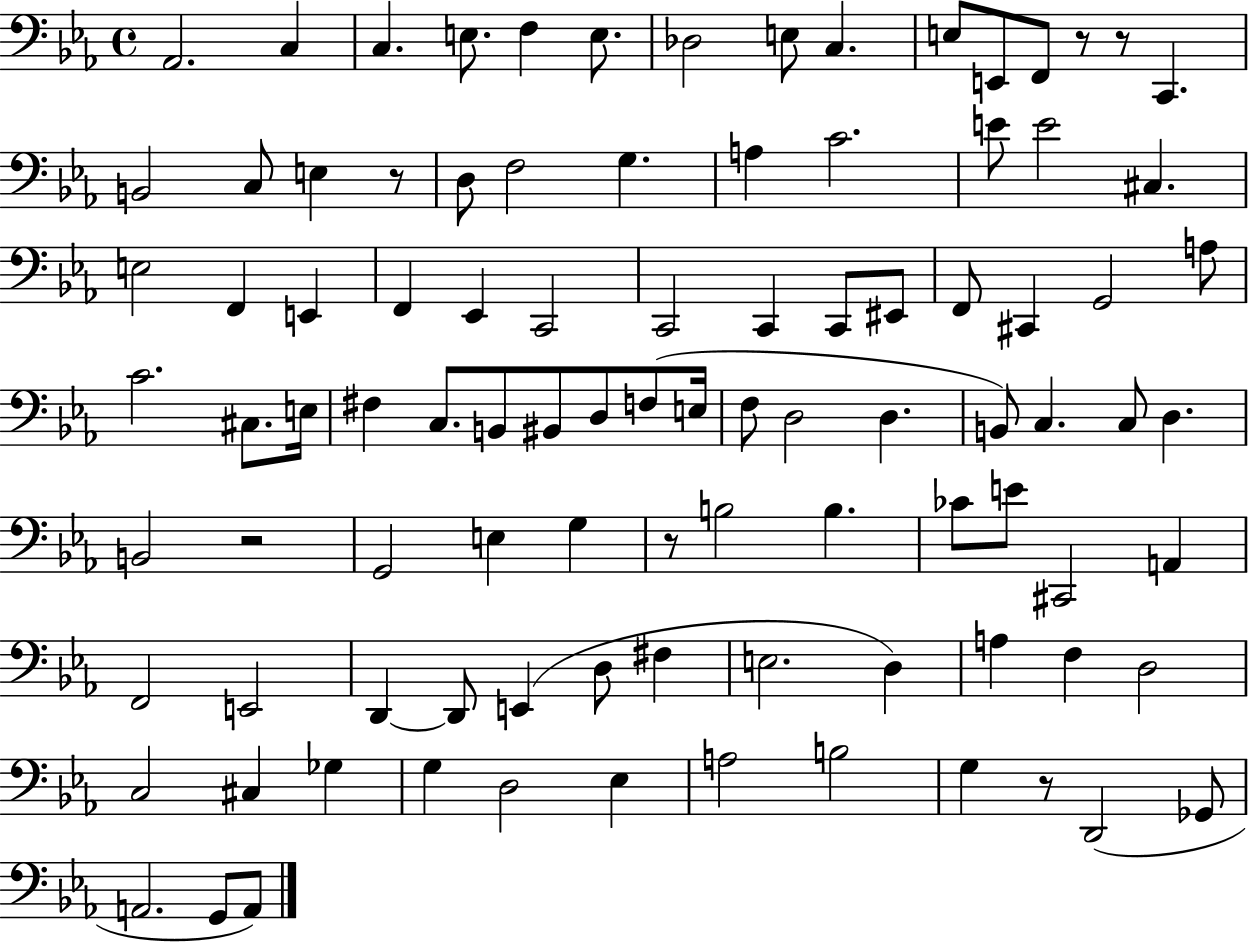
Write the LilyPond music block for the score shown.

{
  \clef bass
  \time 4/4
  \defaultTimeSignature
  \key ees \major
  aes,2. c4 | c4. e8. f4 e8. | des2 e8 c4. | e8 e,8 f,8 r8 r8 c,4. | \break b,2 c8 e4 r8 | d8 f2 g4. | a4 c'2. | e'8 e'2 cis4. | \break e2 f,4 e,4 | f,4 ees,4 c,2 | c,2 c,4 c,8 eis,8 | f,8 cis,4 g,2 a8 | \break c'2. cis8. e16 | fis4 c8. b,8 bis,8 d8 f8( e16 | f8 d2 d4. | b,8) c4. c8 d4. | \break b,2 r2 | g,2 e4 g4 | r8 b2 b4. | ces'8 e'8 cis,2 a,4 | \break f,2 e,2 | d,4~ d,8 e,4( d8 fis4 | e2. d4) | a4 f4 d2 | \break c2 cis4 ges4 | g4 d2 ees4 | a2 b2 | g4 r8 d,2( ges,8 | \break a,2. g,8 a,8) | \bar "|."
}